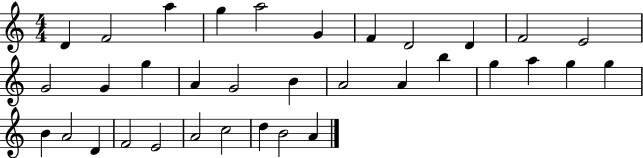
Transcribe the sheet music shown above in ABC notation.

X:1
T:
M:4/4
L:1/8
K:C
D2 F4 a2 | g2 a4 G2 | F2 D4 D2 | F4 E4 |
G4 G2 g2 | A2 G4 B2 | A4 A2 b2 | g2 a2 g2 g2 |
B2 A4 D2 | F4 E4 | A4 c4 | d2 B4 A2 |]